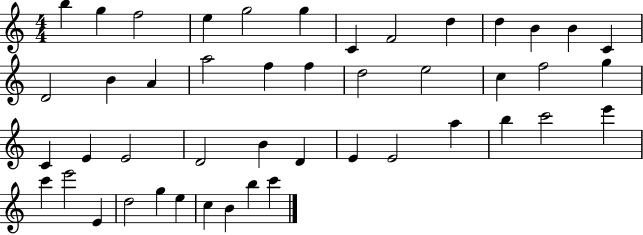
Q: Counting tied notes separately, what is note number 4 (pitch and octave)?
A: E5